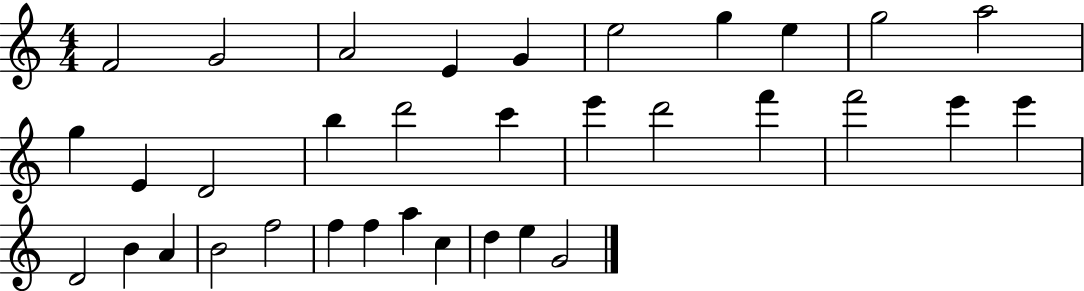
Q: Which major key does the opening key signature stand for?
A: C major